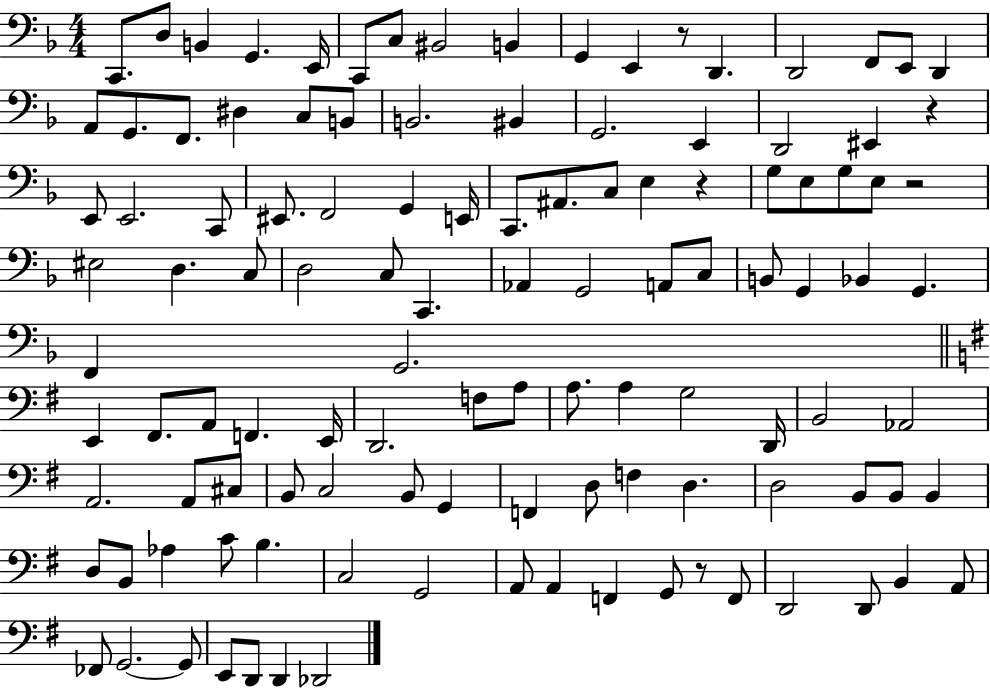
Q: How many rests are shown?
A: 5